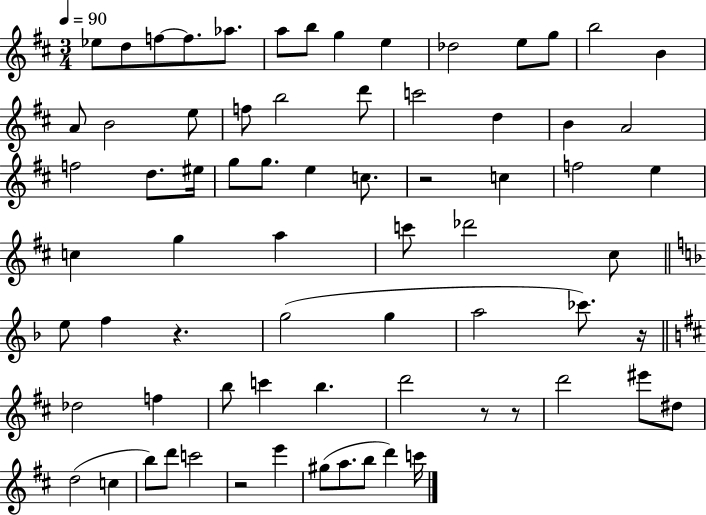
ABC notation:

X:1
T:
M:3/4
L:1/8
Q:1/4=90
K:D
_e d =f- =f3/2 _a3/2 | a b g2 e2 | _d4 e g | b4 B2 |
A B4 e | =f b4 d' | =c'4 d2 | B2 A4 |
=f4 d3/2 ^e/2 | g g3/2 e2 =c3/2 | z4 =c2 | =f4 e2 |
=c2 g2 a2 | =c' _d'4 ^c ||
K:F
e f2 z3 | (g4 g2 | a4 _c'3/2) z/2 ||
K:D
_d4 =f2 | b =c'2 b3 | d'4 z z | d'4 ^e' ^d |
(d4 =c2 | b) d' =c'4 | z4 e'2 | (^g a3/2 b d'2) =c'/2 |]